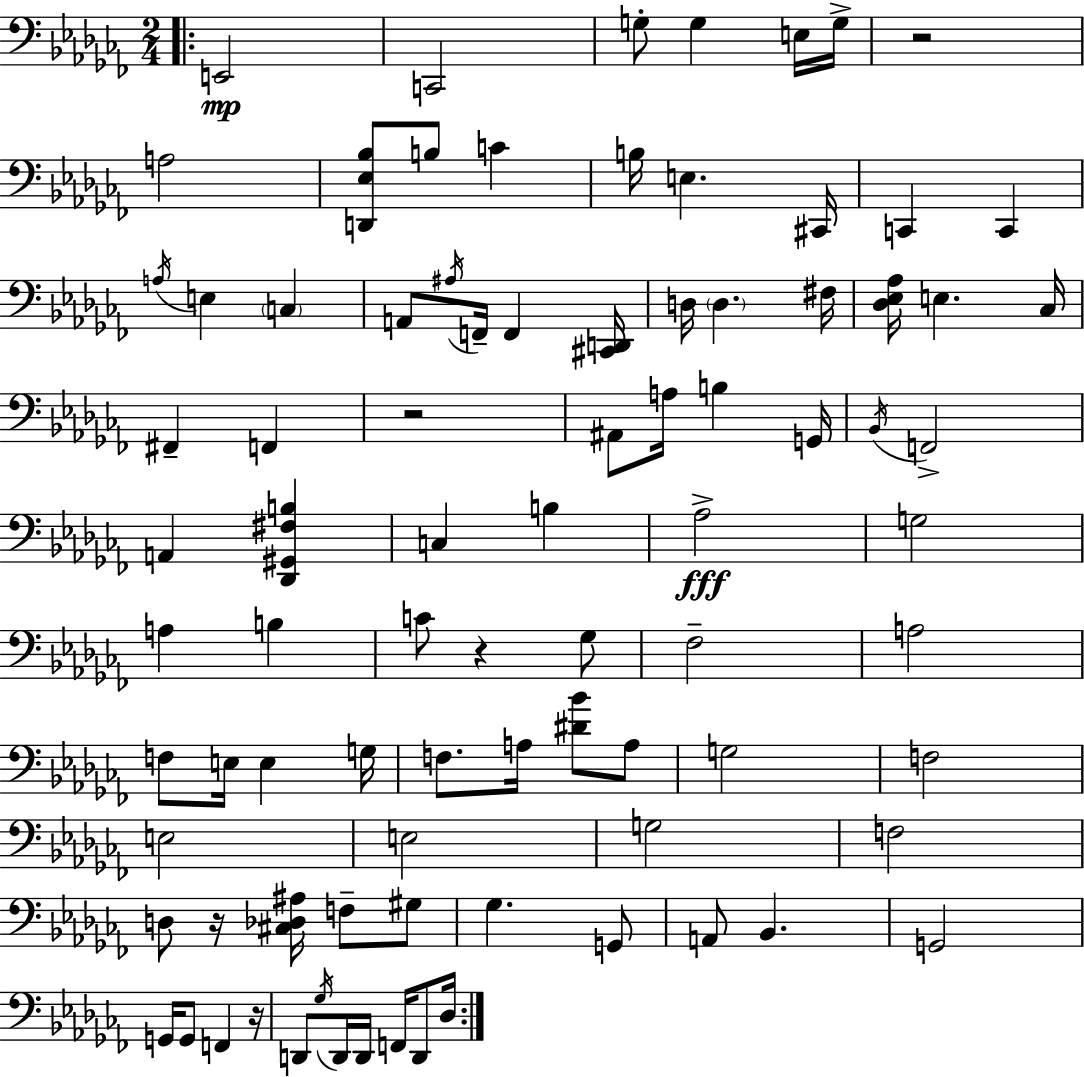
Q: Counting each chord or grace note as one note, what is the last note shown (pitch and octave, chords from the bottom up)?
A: Db3